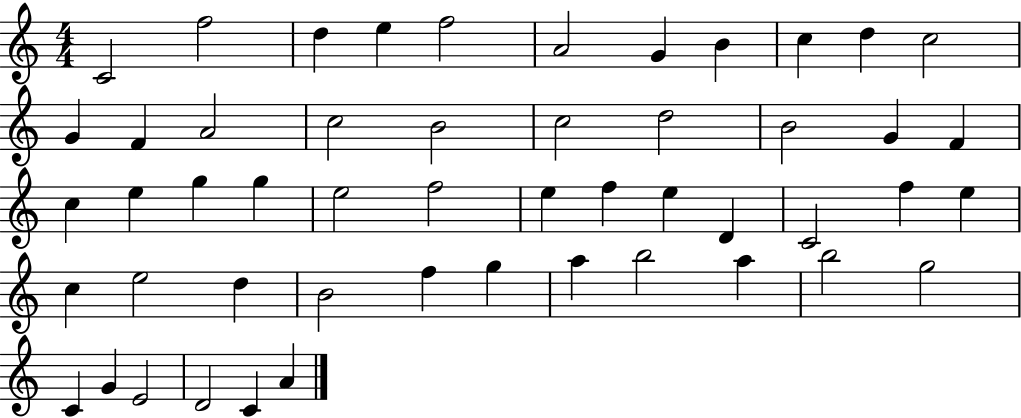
C4/h F5/h D5/q E5/q F5/h A4/h G4/q B4/q C5/q D5/q C5/h G4/q F4/q A4/h C5/h B4/h C5/h D5/h B4/h G4/q F4/q C5/q E5/q G5/q G5/q E5/h F5/h E5/q F5/q E5/q D4/q C4/h F5/q E5/q C5/q E5/h D5/q B4/h F5/q G5/q A5/q B5/h A5/q B5/h G5/h C4/q G4/q E4/h D4/h C4/q A4/q